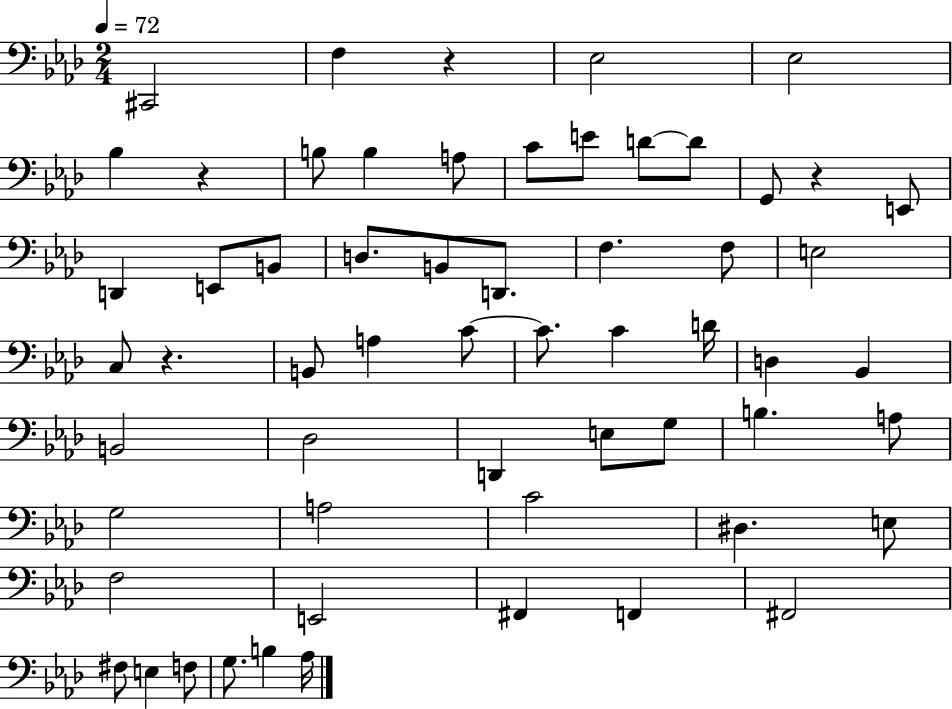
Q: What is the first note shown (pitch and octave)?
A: C#2